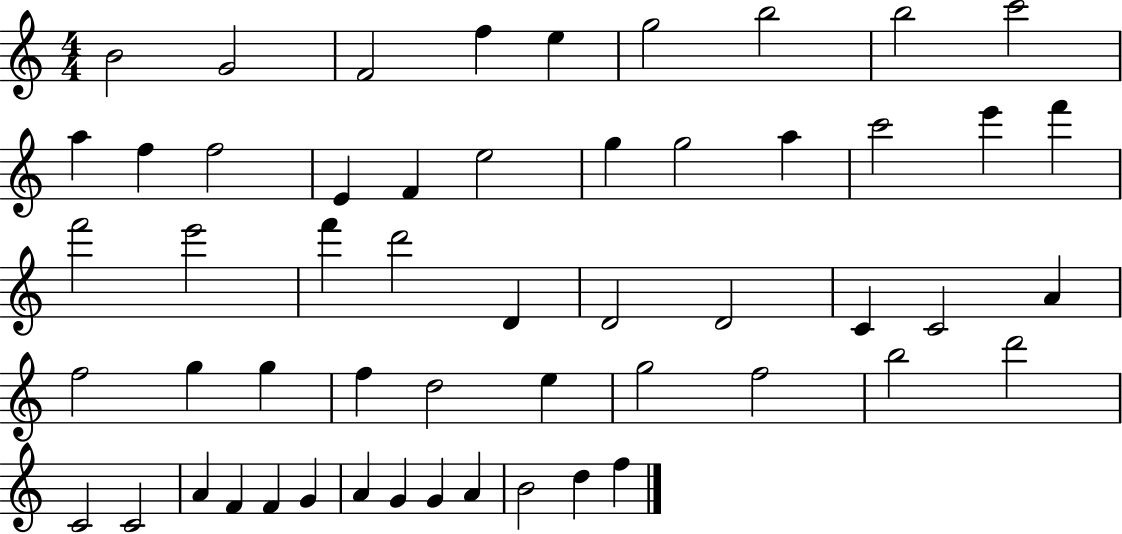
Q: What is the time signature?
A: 4/4